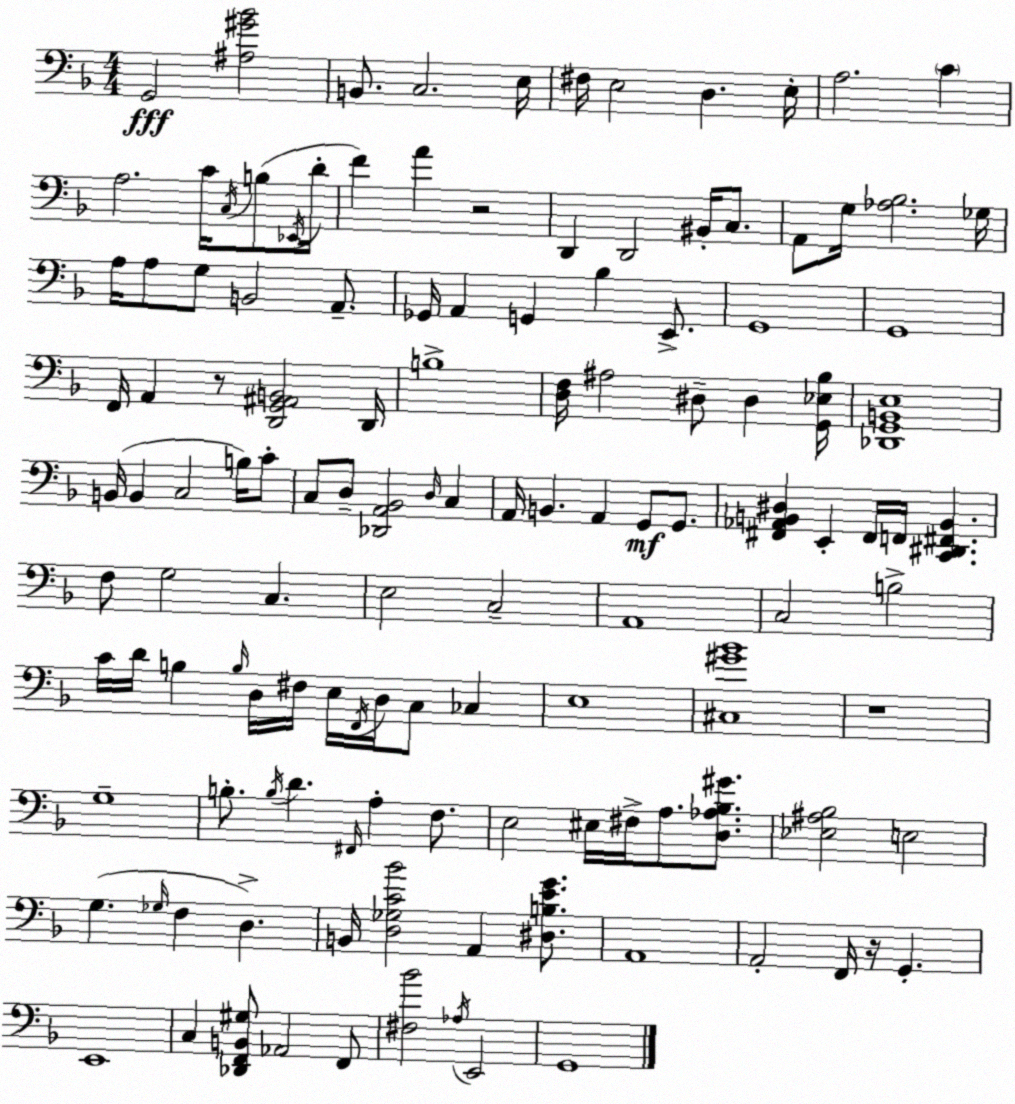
X:1
T:
M:4/4
L:1/8
K:Dm clef=bass
!fff!G,,4 [^A,^GB]4 | =B,,3/2 C,6 E,/2 | ^F,/2 E,4 D,3 .E,/2 | A,6 C2 |
A,6 C/2 {/C,/2} (=B, {/_E,,/2} .D/2 | F2) A2 z4 | D,,2 D,,4 .^B,,/2 C,3/2 | A,, G,/2 [_A,B,]6 _G,/2 |
A,/2 A, G, =B,,4 !tenuto!A,,3/2 | _G,,/2 A,,2 =G,,2 B,2 !accent!E,,3/2 | G,,8 | G,,8 |
F,,/2 A,,2 z [D,,G,,^A,,=B,,]4 D,,/2 | !accent!=B,8 | [D,F,]/2 ^A,4 !tenuto!^D, ^D,2 [G,,_E,B,]/2 | [_D,,G,,=B,,E,]8 |
(=B,,/2 =B,,2 C,4 =B,/2) .C | C, !tenuto!D, [_D,,A,,B,,]4 {=D,/2} C,2 | A,,/2 =B,,3 A,,2 !mf!G,, G,,3/2 | [^F,,_A,,=B,,^D,]2 .E,,2 ^F,,/2 =F,,/2 [C,,^D,,^F,,=B,,]3 |
F, G,4 C,3 | E,4 !tenuto!C,4 | A,,8 | C,4 !accent!=B,4 |
C/2 D/2 =B,2 {=B,/2} D,/2 ^F,/2 E,/2 {/=F,,/2} D,/2 C, _C,2 | E,8 | [^C,^GB]8 | z8 |
!tenuto!G,8 | .=B,3/2 {/=B,/2} D3 {^F,,/2} .A,2 =F,3/2 | E,4 ^E,/2 !accent!^F,/2 A,3/2 [D,_A,B,^G]3/2 | [_E,^A,B,]4 =E,4 |
(G,3 {_G,/2} F,2 !accent!D,3) | =B,,/2 [D,_G,C_B]4 A,,2 [^D,=B,E=G]3/2 | A,,8 | .A,,4 F,,/2 z/2 .G,,3 |
E,,8 | C,2 [_D,,F,,=B,,^G,] _A,,4 F,, | [^F,B]4 {/_A,/2} E,,4 | G,,8 |]